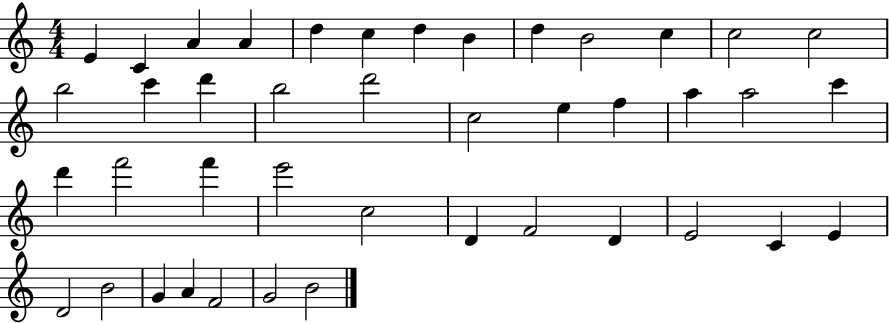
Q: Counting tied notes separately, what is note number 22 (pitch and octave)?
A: A5